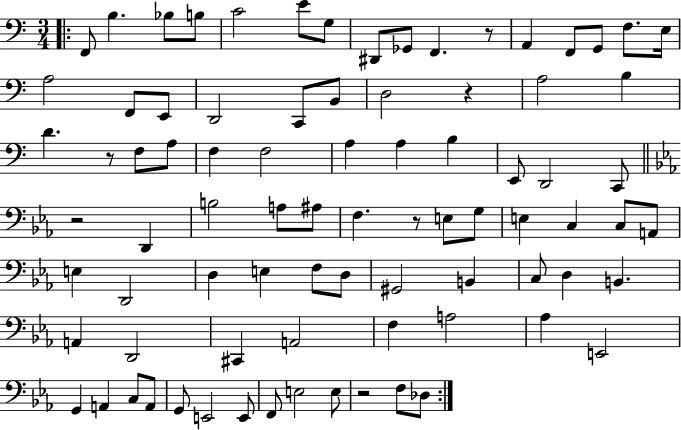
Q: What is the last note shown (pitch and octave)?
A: Db3